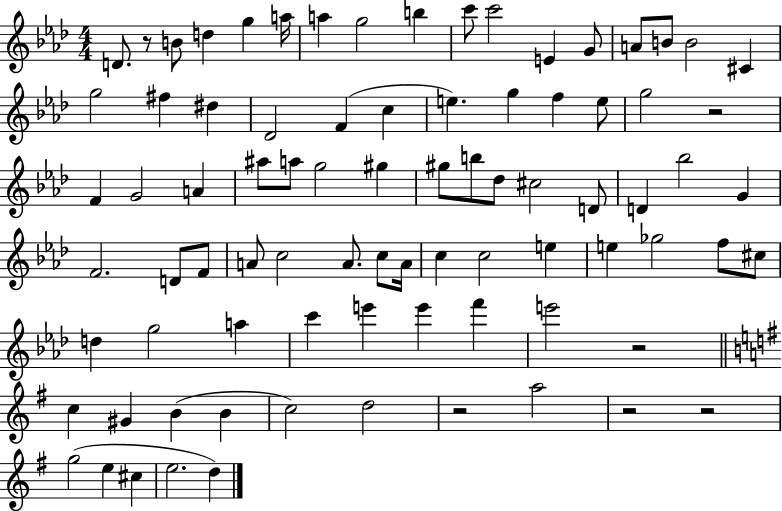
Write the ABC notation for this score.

X:1
T:
M:4/4
L:1/8
K:Ab
=D3/2 z =B =d2 g2 =a/2 | =a2 g4 =b2 | c' c'4 =E2 G | =A =B =B4 ^C2 |
g4 ^f2 ^d2 | D4 (F2 c2 | =e3) g2 f2 =e | g4 z4 |
F2 G4 =A2 | ^a =a g4 ^g2 | ^g =b d ^c4 =D | =D2 b4 G2 |
F6 =D F | =A c4 =A3/2 c =A/2 | c2 c4 =e2 | =e2 _g4 f ^c |
=d2 g4 =a2 | c'2 =e'2 =e'2 f'2 | =e'4 z4 ||
K:Em
c2 ^G2 (B2 B2 | c4) d4 | z4 a4 | z4 z4 |
(g4 e2 ^c2 | e6 d2) |]